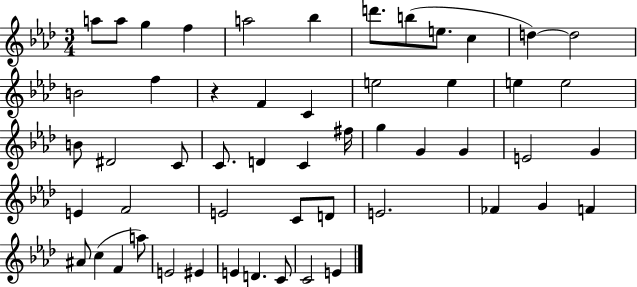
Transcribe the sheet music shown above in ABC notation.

X:1
T:
M:3/4
L:1/8
K:Ab
=a =a g2 f2 | =a4 b2 | =d'3/2 (=b =e3/2 c2 | =d2-) =d4 |
=B4 f2 | z2 F2 C2 | =e4 =e2 | =e2 =e4 |
=B ^D4 C | C3/2 =D2 C2 ^f/2 | g2 G2 G2 | =E4 G2 |
=E2 F4 | =E4 C =D | =E6 | _F2 G2 =F2 |
^A (c2 F2 =a) | =E4 ^E2 | =E2 =D3 C | C4 =E2 |]